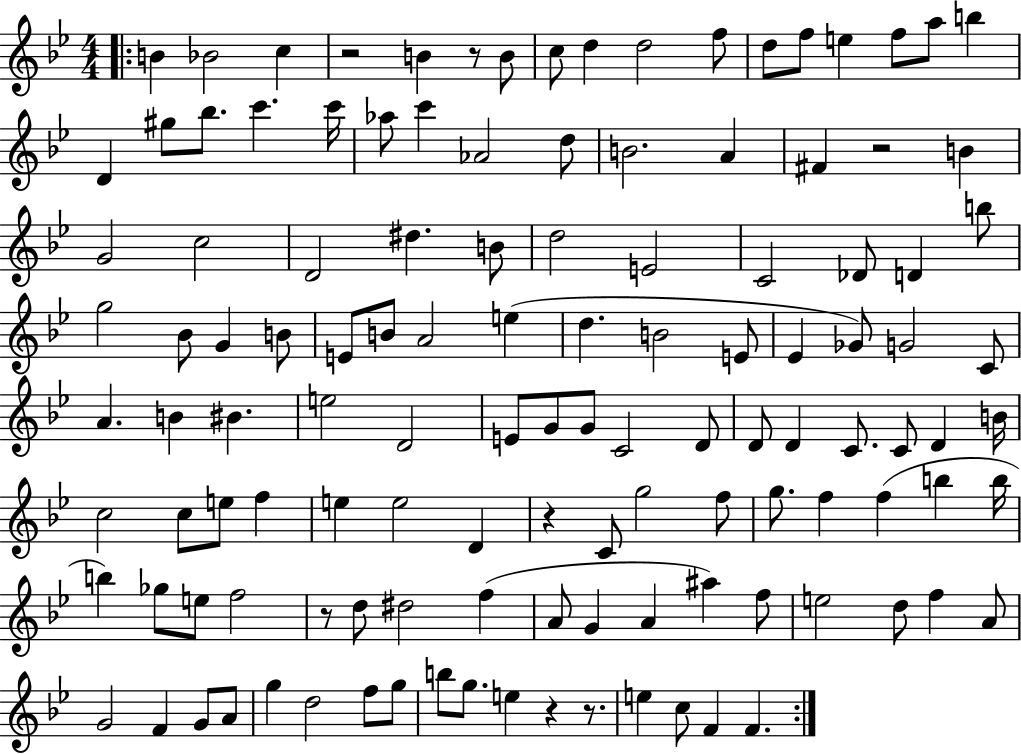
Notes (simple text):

B4/q Bb4/h C5/q R/h B4/q R/e B4/e C5/e D5/q D5/h F5/e D5/e F5/e E5/q F5/e A5/e B5/q D4/q G#5/e Bb5/e. C6/q. C6/s Ab5/e C6/q Ab4/h D5/e B4/h. A4/q F#4/q R/h B4/q G4/h C5/h D4/h D#5/q. B4/e D5/h E4/h C4/h Db4/e D4/q B5/e G5/h Bb4/e G4/q B4/e E4/e B4/e A4/h E5/q D5/q. B4/h E4/e Eb4/q Gb4/e G4/h C4/e A4/q. B4/q B#4/q. E5/h D4/h E4/e G4/e G4/e C4/h D4/e D4/e D4/q C4/e. C4/e D4/q B4/s C5/h C5/e E5/e F5/q E5/q E5/h D4/q R/q C4/e G5/h F5/e G5/e. F5/q F5/q B5/q B5/s B5/q Gb5/e E5/e F5/h R/e D5/e D#5/h F5/q A4/e G4/q A4/q A#5/q F5/e E5/h D5/e F5/q A4/e G4/h F4/q G4/e A4/e G5/q D5/h F5/e G5/e B5/e G5/e. E5/q R/q R/e. E5/q C5/e F4/q F4/q.